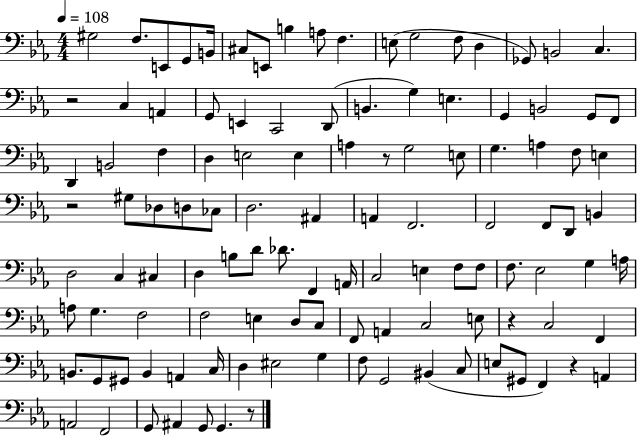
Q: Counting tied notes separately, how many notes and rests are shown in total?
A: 114